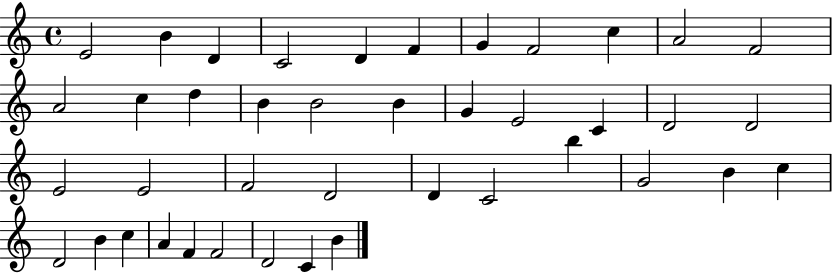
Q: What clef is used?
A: treble